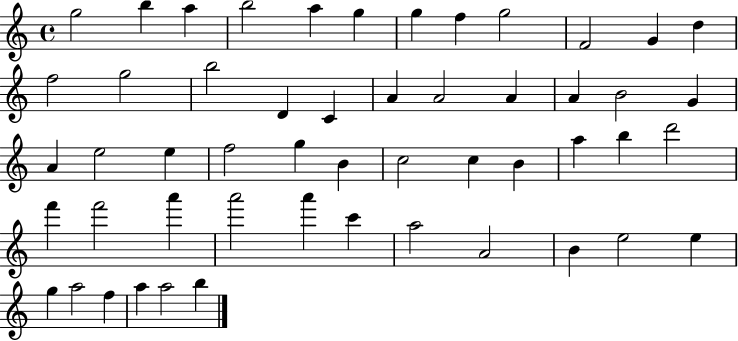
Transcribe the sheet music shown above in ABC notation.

X:1
T:
M:C
L:1/8
K:C
g4 b2 a2 | b4 a2 g2 | g2 f2 g4 | F4 G2 d2 |
f4 g4 | b4 D2 C2 | A2 A4 A2 | A2 B4 G2 |
A2 e4 e2 | f4 g2 B2 | c4 c2 B2 | a2 b2 d'4 |
f'2 f'4 a'2 | a'4 a'2 c'2 | a4 A4 | B2 e4 e2 |
g2 a4 f2 | a2 a4 b2 |]